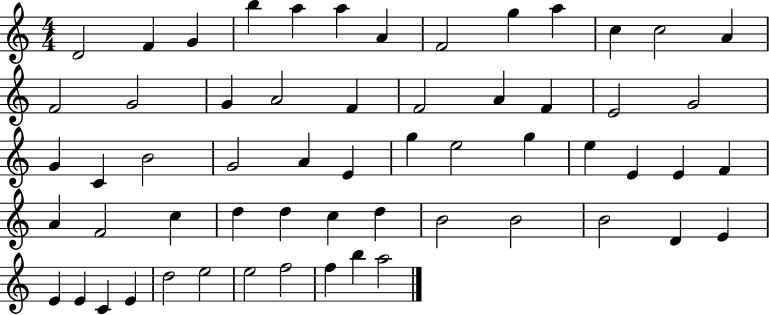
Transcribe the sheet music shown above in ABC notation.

X:1
T:
M:4/4
L:1/8
K:C
D4 F2 G2 | b2 a2 a2 A2 | F4 g2 a2 | c2 c4 A2 |
F4 G4 | G2 A4 F2 | F4 A2 F2 | E4 G4 |
G2 C2 B4 | G4 A2 E2 | g2 e4 g2 | e2 E2 E2 F2 |
A2 F4 c2 | d2 d2 c2 d2 | B4 B4 | B4 D2 E2 |
E2 E2 C2 E2 | d4 e4 | e4 f4 | f2 b2 a4 |]